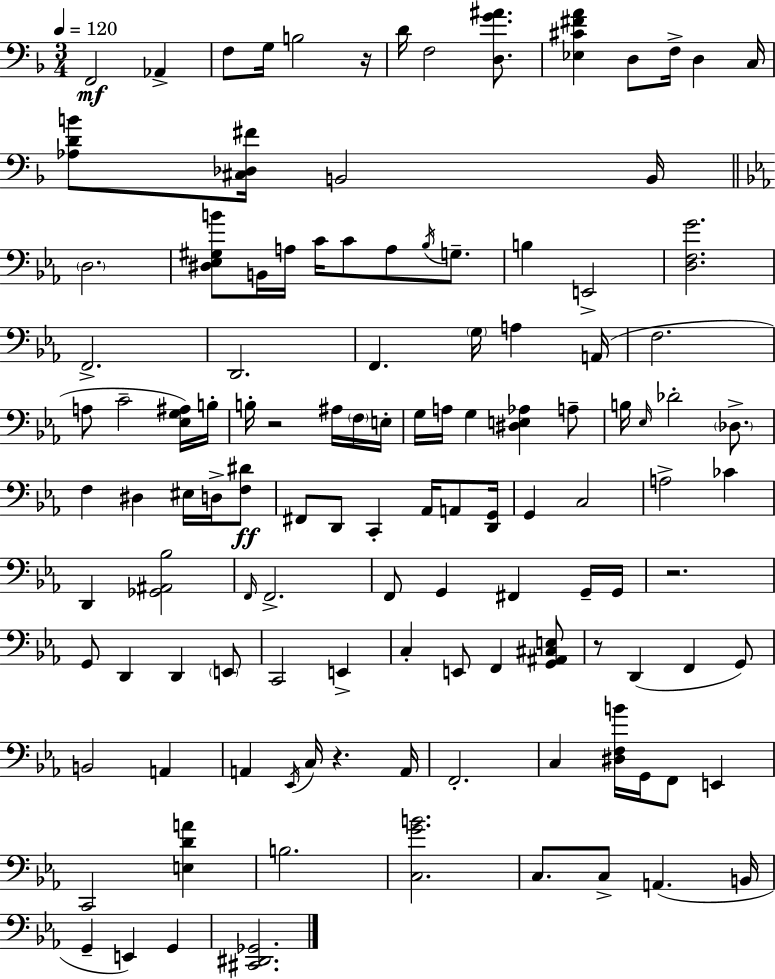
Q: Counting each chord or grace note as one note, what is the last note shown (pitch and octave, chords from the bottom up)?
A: [C#2,D#2,Gb2]